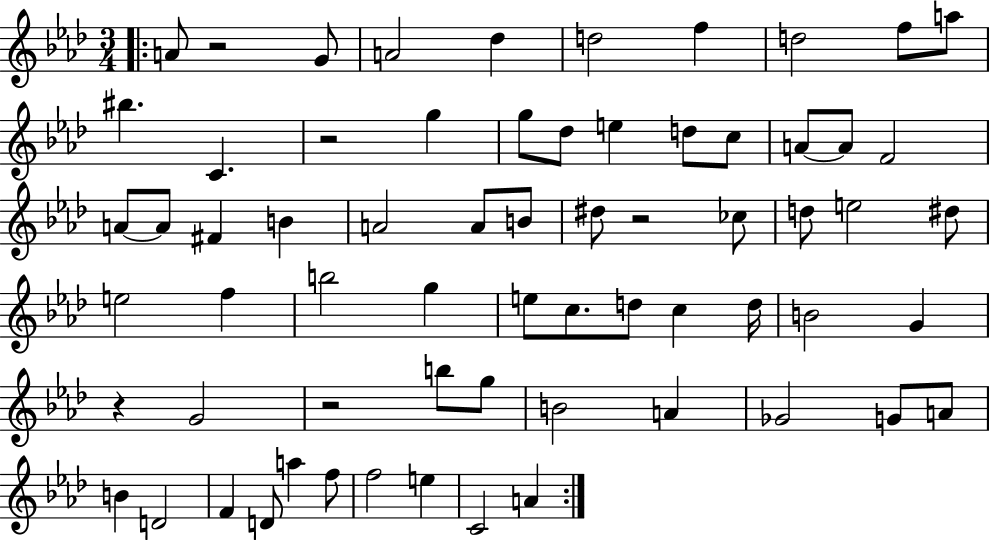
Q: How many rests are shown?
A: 5